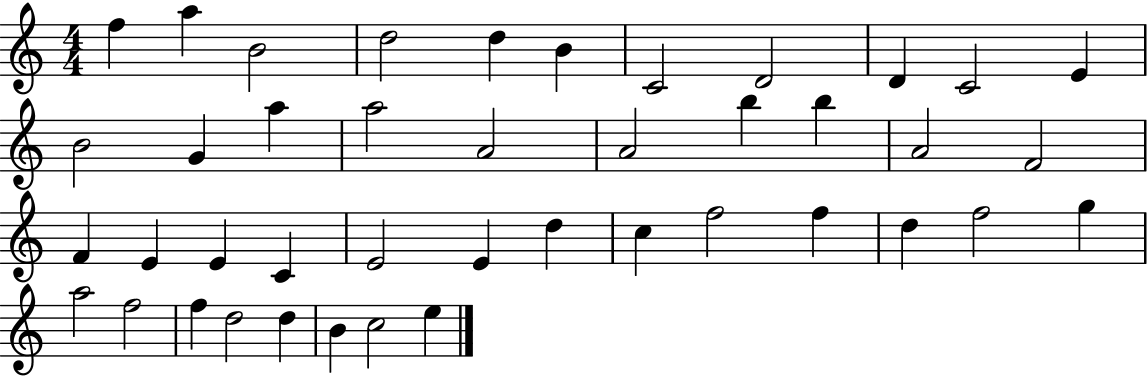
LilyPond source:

{
  \clef treble
  \numericTimeSignature
  \time 4/4
  \key c \major
  f''4 a''4 b'2 | d''2 d''4 b'4 | c'2 d'2 | d'4 c'2 e'4 | \break b'2 g'4 a''4 | a''2 a'2 | a'2 b''4 b''4 | a'2 f'2 | \break f'4 e'4 e'4 c'4 | e'2 e'4 d''4 | c''4 f''2 f''4 | d''4 f''2 g''4 | \break a''2 f''2 | f''4 d''2 d''4 | b'4 c''2 e''4 | \bar "|."
}